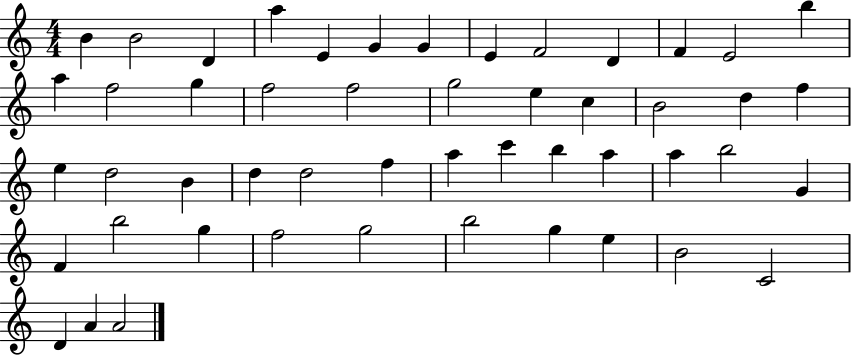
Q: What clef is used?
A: treble